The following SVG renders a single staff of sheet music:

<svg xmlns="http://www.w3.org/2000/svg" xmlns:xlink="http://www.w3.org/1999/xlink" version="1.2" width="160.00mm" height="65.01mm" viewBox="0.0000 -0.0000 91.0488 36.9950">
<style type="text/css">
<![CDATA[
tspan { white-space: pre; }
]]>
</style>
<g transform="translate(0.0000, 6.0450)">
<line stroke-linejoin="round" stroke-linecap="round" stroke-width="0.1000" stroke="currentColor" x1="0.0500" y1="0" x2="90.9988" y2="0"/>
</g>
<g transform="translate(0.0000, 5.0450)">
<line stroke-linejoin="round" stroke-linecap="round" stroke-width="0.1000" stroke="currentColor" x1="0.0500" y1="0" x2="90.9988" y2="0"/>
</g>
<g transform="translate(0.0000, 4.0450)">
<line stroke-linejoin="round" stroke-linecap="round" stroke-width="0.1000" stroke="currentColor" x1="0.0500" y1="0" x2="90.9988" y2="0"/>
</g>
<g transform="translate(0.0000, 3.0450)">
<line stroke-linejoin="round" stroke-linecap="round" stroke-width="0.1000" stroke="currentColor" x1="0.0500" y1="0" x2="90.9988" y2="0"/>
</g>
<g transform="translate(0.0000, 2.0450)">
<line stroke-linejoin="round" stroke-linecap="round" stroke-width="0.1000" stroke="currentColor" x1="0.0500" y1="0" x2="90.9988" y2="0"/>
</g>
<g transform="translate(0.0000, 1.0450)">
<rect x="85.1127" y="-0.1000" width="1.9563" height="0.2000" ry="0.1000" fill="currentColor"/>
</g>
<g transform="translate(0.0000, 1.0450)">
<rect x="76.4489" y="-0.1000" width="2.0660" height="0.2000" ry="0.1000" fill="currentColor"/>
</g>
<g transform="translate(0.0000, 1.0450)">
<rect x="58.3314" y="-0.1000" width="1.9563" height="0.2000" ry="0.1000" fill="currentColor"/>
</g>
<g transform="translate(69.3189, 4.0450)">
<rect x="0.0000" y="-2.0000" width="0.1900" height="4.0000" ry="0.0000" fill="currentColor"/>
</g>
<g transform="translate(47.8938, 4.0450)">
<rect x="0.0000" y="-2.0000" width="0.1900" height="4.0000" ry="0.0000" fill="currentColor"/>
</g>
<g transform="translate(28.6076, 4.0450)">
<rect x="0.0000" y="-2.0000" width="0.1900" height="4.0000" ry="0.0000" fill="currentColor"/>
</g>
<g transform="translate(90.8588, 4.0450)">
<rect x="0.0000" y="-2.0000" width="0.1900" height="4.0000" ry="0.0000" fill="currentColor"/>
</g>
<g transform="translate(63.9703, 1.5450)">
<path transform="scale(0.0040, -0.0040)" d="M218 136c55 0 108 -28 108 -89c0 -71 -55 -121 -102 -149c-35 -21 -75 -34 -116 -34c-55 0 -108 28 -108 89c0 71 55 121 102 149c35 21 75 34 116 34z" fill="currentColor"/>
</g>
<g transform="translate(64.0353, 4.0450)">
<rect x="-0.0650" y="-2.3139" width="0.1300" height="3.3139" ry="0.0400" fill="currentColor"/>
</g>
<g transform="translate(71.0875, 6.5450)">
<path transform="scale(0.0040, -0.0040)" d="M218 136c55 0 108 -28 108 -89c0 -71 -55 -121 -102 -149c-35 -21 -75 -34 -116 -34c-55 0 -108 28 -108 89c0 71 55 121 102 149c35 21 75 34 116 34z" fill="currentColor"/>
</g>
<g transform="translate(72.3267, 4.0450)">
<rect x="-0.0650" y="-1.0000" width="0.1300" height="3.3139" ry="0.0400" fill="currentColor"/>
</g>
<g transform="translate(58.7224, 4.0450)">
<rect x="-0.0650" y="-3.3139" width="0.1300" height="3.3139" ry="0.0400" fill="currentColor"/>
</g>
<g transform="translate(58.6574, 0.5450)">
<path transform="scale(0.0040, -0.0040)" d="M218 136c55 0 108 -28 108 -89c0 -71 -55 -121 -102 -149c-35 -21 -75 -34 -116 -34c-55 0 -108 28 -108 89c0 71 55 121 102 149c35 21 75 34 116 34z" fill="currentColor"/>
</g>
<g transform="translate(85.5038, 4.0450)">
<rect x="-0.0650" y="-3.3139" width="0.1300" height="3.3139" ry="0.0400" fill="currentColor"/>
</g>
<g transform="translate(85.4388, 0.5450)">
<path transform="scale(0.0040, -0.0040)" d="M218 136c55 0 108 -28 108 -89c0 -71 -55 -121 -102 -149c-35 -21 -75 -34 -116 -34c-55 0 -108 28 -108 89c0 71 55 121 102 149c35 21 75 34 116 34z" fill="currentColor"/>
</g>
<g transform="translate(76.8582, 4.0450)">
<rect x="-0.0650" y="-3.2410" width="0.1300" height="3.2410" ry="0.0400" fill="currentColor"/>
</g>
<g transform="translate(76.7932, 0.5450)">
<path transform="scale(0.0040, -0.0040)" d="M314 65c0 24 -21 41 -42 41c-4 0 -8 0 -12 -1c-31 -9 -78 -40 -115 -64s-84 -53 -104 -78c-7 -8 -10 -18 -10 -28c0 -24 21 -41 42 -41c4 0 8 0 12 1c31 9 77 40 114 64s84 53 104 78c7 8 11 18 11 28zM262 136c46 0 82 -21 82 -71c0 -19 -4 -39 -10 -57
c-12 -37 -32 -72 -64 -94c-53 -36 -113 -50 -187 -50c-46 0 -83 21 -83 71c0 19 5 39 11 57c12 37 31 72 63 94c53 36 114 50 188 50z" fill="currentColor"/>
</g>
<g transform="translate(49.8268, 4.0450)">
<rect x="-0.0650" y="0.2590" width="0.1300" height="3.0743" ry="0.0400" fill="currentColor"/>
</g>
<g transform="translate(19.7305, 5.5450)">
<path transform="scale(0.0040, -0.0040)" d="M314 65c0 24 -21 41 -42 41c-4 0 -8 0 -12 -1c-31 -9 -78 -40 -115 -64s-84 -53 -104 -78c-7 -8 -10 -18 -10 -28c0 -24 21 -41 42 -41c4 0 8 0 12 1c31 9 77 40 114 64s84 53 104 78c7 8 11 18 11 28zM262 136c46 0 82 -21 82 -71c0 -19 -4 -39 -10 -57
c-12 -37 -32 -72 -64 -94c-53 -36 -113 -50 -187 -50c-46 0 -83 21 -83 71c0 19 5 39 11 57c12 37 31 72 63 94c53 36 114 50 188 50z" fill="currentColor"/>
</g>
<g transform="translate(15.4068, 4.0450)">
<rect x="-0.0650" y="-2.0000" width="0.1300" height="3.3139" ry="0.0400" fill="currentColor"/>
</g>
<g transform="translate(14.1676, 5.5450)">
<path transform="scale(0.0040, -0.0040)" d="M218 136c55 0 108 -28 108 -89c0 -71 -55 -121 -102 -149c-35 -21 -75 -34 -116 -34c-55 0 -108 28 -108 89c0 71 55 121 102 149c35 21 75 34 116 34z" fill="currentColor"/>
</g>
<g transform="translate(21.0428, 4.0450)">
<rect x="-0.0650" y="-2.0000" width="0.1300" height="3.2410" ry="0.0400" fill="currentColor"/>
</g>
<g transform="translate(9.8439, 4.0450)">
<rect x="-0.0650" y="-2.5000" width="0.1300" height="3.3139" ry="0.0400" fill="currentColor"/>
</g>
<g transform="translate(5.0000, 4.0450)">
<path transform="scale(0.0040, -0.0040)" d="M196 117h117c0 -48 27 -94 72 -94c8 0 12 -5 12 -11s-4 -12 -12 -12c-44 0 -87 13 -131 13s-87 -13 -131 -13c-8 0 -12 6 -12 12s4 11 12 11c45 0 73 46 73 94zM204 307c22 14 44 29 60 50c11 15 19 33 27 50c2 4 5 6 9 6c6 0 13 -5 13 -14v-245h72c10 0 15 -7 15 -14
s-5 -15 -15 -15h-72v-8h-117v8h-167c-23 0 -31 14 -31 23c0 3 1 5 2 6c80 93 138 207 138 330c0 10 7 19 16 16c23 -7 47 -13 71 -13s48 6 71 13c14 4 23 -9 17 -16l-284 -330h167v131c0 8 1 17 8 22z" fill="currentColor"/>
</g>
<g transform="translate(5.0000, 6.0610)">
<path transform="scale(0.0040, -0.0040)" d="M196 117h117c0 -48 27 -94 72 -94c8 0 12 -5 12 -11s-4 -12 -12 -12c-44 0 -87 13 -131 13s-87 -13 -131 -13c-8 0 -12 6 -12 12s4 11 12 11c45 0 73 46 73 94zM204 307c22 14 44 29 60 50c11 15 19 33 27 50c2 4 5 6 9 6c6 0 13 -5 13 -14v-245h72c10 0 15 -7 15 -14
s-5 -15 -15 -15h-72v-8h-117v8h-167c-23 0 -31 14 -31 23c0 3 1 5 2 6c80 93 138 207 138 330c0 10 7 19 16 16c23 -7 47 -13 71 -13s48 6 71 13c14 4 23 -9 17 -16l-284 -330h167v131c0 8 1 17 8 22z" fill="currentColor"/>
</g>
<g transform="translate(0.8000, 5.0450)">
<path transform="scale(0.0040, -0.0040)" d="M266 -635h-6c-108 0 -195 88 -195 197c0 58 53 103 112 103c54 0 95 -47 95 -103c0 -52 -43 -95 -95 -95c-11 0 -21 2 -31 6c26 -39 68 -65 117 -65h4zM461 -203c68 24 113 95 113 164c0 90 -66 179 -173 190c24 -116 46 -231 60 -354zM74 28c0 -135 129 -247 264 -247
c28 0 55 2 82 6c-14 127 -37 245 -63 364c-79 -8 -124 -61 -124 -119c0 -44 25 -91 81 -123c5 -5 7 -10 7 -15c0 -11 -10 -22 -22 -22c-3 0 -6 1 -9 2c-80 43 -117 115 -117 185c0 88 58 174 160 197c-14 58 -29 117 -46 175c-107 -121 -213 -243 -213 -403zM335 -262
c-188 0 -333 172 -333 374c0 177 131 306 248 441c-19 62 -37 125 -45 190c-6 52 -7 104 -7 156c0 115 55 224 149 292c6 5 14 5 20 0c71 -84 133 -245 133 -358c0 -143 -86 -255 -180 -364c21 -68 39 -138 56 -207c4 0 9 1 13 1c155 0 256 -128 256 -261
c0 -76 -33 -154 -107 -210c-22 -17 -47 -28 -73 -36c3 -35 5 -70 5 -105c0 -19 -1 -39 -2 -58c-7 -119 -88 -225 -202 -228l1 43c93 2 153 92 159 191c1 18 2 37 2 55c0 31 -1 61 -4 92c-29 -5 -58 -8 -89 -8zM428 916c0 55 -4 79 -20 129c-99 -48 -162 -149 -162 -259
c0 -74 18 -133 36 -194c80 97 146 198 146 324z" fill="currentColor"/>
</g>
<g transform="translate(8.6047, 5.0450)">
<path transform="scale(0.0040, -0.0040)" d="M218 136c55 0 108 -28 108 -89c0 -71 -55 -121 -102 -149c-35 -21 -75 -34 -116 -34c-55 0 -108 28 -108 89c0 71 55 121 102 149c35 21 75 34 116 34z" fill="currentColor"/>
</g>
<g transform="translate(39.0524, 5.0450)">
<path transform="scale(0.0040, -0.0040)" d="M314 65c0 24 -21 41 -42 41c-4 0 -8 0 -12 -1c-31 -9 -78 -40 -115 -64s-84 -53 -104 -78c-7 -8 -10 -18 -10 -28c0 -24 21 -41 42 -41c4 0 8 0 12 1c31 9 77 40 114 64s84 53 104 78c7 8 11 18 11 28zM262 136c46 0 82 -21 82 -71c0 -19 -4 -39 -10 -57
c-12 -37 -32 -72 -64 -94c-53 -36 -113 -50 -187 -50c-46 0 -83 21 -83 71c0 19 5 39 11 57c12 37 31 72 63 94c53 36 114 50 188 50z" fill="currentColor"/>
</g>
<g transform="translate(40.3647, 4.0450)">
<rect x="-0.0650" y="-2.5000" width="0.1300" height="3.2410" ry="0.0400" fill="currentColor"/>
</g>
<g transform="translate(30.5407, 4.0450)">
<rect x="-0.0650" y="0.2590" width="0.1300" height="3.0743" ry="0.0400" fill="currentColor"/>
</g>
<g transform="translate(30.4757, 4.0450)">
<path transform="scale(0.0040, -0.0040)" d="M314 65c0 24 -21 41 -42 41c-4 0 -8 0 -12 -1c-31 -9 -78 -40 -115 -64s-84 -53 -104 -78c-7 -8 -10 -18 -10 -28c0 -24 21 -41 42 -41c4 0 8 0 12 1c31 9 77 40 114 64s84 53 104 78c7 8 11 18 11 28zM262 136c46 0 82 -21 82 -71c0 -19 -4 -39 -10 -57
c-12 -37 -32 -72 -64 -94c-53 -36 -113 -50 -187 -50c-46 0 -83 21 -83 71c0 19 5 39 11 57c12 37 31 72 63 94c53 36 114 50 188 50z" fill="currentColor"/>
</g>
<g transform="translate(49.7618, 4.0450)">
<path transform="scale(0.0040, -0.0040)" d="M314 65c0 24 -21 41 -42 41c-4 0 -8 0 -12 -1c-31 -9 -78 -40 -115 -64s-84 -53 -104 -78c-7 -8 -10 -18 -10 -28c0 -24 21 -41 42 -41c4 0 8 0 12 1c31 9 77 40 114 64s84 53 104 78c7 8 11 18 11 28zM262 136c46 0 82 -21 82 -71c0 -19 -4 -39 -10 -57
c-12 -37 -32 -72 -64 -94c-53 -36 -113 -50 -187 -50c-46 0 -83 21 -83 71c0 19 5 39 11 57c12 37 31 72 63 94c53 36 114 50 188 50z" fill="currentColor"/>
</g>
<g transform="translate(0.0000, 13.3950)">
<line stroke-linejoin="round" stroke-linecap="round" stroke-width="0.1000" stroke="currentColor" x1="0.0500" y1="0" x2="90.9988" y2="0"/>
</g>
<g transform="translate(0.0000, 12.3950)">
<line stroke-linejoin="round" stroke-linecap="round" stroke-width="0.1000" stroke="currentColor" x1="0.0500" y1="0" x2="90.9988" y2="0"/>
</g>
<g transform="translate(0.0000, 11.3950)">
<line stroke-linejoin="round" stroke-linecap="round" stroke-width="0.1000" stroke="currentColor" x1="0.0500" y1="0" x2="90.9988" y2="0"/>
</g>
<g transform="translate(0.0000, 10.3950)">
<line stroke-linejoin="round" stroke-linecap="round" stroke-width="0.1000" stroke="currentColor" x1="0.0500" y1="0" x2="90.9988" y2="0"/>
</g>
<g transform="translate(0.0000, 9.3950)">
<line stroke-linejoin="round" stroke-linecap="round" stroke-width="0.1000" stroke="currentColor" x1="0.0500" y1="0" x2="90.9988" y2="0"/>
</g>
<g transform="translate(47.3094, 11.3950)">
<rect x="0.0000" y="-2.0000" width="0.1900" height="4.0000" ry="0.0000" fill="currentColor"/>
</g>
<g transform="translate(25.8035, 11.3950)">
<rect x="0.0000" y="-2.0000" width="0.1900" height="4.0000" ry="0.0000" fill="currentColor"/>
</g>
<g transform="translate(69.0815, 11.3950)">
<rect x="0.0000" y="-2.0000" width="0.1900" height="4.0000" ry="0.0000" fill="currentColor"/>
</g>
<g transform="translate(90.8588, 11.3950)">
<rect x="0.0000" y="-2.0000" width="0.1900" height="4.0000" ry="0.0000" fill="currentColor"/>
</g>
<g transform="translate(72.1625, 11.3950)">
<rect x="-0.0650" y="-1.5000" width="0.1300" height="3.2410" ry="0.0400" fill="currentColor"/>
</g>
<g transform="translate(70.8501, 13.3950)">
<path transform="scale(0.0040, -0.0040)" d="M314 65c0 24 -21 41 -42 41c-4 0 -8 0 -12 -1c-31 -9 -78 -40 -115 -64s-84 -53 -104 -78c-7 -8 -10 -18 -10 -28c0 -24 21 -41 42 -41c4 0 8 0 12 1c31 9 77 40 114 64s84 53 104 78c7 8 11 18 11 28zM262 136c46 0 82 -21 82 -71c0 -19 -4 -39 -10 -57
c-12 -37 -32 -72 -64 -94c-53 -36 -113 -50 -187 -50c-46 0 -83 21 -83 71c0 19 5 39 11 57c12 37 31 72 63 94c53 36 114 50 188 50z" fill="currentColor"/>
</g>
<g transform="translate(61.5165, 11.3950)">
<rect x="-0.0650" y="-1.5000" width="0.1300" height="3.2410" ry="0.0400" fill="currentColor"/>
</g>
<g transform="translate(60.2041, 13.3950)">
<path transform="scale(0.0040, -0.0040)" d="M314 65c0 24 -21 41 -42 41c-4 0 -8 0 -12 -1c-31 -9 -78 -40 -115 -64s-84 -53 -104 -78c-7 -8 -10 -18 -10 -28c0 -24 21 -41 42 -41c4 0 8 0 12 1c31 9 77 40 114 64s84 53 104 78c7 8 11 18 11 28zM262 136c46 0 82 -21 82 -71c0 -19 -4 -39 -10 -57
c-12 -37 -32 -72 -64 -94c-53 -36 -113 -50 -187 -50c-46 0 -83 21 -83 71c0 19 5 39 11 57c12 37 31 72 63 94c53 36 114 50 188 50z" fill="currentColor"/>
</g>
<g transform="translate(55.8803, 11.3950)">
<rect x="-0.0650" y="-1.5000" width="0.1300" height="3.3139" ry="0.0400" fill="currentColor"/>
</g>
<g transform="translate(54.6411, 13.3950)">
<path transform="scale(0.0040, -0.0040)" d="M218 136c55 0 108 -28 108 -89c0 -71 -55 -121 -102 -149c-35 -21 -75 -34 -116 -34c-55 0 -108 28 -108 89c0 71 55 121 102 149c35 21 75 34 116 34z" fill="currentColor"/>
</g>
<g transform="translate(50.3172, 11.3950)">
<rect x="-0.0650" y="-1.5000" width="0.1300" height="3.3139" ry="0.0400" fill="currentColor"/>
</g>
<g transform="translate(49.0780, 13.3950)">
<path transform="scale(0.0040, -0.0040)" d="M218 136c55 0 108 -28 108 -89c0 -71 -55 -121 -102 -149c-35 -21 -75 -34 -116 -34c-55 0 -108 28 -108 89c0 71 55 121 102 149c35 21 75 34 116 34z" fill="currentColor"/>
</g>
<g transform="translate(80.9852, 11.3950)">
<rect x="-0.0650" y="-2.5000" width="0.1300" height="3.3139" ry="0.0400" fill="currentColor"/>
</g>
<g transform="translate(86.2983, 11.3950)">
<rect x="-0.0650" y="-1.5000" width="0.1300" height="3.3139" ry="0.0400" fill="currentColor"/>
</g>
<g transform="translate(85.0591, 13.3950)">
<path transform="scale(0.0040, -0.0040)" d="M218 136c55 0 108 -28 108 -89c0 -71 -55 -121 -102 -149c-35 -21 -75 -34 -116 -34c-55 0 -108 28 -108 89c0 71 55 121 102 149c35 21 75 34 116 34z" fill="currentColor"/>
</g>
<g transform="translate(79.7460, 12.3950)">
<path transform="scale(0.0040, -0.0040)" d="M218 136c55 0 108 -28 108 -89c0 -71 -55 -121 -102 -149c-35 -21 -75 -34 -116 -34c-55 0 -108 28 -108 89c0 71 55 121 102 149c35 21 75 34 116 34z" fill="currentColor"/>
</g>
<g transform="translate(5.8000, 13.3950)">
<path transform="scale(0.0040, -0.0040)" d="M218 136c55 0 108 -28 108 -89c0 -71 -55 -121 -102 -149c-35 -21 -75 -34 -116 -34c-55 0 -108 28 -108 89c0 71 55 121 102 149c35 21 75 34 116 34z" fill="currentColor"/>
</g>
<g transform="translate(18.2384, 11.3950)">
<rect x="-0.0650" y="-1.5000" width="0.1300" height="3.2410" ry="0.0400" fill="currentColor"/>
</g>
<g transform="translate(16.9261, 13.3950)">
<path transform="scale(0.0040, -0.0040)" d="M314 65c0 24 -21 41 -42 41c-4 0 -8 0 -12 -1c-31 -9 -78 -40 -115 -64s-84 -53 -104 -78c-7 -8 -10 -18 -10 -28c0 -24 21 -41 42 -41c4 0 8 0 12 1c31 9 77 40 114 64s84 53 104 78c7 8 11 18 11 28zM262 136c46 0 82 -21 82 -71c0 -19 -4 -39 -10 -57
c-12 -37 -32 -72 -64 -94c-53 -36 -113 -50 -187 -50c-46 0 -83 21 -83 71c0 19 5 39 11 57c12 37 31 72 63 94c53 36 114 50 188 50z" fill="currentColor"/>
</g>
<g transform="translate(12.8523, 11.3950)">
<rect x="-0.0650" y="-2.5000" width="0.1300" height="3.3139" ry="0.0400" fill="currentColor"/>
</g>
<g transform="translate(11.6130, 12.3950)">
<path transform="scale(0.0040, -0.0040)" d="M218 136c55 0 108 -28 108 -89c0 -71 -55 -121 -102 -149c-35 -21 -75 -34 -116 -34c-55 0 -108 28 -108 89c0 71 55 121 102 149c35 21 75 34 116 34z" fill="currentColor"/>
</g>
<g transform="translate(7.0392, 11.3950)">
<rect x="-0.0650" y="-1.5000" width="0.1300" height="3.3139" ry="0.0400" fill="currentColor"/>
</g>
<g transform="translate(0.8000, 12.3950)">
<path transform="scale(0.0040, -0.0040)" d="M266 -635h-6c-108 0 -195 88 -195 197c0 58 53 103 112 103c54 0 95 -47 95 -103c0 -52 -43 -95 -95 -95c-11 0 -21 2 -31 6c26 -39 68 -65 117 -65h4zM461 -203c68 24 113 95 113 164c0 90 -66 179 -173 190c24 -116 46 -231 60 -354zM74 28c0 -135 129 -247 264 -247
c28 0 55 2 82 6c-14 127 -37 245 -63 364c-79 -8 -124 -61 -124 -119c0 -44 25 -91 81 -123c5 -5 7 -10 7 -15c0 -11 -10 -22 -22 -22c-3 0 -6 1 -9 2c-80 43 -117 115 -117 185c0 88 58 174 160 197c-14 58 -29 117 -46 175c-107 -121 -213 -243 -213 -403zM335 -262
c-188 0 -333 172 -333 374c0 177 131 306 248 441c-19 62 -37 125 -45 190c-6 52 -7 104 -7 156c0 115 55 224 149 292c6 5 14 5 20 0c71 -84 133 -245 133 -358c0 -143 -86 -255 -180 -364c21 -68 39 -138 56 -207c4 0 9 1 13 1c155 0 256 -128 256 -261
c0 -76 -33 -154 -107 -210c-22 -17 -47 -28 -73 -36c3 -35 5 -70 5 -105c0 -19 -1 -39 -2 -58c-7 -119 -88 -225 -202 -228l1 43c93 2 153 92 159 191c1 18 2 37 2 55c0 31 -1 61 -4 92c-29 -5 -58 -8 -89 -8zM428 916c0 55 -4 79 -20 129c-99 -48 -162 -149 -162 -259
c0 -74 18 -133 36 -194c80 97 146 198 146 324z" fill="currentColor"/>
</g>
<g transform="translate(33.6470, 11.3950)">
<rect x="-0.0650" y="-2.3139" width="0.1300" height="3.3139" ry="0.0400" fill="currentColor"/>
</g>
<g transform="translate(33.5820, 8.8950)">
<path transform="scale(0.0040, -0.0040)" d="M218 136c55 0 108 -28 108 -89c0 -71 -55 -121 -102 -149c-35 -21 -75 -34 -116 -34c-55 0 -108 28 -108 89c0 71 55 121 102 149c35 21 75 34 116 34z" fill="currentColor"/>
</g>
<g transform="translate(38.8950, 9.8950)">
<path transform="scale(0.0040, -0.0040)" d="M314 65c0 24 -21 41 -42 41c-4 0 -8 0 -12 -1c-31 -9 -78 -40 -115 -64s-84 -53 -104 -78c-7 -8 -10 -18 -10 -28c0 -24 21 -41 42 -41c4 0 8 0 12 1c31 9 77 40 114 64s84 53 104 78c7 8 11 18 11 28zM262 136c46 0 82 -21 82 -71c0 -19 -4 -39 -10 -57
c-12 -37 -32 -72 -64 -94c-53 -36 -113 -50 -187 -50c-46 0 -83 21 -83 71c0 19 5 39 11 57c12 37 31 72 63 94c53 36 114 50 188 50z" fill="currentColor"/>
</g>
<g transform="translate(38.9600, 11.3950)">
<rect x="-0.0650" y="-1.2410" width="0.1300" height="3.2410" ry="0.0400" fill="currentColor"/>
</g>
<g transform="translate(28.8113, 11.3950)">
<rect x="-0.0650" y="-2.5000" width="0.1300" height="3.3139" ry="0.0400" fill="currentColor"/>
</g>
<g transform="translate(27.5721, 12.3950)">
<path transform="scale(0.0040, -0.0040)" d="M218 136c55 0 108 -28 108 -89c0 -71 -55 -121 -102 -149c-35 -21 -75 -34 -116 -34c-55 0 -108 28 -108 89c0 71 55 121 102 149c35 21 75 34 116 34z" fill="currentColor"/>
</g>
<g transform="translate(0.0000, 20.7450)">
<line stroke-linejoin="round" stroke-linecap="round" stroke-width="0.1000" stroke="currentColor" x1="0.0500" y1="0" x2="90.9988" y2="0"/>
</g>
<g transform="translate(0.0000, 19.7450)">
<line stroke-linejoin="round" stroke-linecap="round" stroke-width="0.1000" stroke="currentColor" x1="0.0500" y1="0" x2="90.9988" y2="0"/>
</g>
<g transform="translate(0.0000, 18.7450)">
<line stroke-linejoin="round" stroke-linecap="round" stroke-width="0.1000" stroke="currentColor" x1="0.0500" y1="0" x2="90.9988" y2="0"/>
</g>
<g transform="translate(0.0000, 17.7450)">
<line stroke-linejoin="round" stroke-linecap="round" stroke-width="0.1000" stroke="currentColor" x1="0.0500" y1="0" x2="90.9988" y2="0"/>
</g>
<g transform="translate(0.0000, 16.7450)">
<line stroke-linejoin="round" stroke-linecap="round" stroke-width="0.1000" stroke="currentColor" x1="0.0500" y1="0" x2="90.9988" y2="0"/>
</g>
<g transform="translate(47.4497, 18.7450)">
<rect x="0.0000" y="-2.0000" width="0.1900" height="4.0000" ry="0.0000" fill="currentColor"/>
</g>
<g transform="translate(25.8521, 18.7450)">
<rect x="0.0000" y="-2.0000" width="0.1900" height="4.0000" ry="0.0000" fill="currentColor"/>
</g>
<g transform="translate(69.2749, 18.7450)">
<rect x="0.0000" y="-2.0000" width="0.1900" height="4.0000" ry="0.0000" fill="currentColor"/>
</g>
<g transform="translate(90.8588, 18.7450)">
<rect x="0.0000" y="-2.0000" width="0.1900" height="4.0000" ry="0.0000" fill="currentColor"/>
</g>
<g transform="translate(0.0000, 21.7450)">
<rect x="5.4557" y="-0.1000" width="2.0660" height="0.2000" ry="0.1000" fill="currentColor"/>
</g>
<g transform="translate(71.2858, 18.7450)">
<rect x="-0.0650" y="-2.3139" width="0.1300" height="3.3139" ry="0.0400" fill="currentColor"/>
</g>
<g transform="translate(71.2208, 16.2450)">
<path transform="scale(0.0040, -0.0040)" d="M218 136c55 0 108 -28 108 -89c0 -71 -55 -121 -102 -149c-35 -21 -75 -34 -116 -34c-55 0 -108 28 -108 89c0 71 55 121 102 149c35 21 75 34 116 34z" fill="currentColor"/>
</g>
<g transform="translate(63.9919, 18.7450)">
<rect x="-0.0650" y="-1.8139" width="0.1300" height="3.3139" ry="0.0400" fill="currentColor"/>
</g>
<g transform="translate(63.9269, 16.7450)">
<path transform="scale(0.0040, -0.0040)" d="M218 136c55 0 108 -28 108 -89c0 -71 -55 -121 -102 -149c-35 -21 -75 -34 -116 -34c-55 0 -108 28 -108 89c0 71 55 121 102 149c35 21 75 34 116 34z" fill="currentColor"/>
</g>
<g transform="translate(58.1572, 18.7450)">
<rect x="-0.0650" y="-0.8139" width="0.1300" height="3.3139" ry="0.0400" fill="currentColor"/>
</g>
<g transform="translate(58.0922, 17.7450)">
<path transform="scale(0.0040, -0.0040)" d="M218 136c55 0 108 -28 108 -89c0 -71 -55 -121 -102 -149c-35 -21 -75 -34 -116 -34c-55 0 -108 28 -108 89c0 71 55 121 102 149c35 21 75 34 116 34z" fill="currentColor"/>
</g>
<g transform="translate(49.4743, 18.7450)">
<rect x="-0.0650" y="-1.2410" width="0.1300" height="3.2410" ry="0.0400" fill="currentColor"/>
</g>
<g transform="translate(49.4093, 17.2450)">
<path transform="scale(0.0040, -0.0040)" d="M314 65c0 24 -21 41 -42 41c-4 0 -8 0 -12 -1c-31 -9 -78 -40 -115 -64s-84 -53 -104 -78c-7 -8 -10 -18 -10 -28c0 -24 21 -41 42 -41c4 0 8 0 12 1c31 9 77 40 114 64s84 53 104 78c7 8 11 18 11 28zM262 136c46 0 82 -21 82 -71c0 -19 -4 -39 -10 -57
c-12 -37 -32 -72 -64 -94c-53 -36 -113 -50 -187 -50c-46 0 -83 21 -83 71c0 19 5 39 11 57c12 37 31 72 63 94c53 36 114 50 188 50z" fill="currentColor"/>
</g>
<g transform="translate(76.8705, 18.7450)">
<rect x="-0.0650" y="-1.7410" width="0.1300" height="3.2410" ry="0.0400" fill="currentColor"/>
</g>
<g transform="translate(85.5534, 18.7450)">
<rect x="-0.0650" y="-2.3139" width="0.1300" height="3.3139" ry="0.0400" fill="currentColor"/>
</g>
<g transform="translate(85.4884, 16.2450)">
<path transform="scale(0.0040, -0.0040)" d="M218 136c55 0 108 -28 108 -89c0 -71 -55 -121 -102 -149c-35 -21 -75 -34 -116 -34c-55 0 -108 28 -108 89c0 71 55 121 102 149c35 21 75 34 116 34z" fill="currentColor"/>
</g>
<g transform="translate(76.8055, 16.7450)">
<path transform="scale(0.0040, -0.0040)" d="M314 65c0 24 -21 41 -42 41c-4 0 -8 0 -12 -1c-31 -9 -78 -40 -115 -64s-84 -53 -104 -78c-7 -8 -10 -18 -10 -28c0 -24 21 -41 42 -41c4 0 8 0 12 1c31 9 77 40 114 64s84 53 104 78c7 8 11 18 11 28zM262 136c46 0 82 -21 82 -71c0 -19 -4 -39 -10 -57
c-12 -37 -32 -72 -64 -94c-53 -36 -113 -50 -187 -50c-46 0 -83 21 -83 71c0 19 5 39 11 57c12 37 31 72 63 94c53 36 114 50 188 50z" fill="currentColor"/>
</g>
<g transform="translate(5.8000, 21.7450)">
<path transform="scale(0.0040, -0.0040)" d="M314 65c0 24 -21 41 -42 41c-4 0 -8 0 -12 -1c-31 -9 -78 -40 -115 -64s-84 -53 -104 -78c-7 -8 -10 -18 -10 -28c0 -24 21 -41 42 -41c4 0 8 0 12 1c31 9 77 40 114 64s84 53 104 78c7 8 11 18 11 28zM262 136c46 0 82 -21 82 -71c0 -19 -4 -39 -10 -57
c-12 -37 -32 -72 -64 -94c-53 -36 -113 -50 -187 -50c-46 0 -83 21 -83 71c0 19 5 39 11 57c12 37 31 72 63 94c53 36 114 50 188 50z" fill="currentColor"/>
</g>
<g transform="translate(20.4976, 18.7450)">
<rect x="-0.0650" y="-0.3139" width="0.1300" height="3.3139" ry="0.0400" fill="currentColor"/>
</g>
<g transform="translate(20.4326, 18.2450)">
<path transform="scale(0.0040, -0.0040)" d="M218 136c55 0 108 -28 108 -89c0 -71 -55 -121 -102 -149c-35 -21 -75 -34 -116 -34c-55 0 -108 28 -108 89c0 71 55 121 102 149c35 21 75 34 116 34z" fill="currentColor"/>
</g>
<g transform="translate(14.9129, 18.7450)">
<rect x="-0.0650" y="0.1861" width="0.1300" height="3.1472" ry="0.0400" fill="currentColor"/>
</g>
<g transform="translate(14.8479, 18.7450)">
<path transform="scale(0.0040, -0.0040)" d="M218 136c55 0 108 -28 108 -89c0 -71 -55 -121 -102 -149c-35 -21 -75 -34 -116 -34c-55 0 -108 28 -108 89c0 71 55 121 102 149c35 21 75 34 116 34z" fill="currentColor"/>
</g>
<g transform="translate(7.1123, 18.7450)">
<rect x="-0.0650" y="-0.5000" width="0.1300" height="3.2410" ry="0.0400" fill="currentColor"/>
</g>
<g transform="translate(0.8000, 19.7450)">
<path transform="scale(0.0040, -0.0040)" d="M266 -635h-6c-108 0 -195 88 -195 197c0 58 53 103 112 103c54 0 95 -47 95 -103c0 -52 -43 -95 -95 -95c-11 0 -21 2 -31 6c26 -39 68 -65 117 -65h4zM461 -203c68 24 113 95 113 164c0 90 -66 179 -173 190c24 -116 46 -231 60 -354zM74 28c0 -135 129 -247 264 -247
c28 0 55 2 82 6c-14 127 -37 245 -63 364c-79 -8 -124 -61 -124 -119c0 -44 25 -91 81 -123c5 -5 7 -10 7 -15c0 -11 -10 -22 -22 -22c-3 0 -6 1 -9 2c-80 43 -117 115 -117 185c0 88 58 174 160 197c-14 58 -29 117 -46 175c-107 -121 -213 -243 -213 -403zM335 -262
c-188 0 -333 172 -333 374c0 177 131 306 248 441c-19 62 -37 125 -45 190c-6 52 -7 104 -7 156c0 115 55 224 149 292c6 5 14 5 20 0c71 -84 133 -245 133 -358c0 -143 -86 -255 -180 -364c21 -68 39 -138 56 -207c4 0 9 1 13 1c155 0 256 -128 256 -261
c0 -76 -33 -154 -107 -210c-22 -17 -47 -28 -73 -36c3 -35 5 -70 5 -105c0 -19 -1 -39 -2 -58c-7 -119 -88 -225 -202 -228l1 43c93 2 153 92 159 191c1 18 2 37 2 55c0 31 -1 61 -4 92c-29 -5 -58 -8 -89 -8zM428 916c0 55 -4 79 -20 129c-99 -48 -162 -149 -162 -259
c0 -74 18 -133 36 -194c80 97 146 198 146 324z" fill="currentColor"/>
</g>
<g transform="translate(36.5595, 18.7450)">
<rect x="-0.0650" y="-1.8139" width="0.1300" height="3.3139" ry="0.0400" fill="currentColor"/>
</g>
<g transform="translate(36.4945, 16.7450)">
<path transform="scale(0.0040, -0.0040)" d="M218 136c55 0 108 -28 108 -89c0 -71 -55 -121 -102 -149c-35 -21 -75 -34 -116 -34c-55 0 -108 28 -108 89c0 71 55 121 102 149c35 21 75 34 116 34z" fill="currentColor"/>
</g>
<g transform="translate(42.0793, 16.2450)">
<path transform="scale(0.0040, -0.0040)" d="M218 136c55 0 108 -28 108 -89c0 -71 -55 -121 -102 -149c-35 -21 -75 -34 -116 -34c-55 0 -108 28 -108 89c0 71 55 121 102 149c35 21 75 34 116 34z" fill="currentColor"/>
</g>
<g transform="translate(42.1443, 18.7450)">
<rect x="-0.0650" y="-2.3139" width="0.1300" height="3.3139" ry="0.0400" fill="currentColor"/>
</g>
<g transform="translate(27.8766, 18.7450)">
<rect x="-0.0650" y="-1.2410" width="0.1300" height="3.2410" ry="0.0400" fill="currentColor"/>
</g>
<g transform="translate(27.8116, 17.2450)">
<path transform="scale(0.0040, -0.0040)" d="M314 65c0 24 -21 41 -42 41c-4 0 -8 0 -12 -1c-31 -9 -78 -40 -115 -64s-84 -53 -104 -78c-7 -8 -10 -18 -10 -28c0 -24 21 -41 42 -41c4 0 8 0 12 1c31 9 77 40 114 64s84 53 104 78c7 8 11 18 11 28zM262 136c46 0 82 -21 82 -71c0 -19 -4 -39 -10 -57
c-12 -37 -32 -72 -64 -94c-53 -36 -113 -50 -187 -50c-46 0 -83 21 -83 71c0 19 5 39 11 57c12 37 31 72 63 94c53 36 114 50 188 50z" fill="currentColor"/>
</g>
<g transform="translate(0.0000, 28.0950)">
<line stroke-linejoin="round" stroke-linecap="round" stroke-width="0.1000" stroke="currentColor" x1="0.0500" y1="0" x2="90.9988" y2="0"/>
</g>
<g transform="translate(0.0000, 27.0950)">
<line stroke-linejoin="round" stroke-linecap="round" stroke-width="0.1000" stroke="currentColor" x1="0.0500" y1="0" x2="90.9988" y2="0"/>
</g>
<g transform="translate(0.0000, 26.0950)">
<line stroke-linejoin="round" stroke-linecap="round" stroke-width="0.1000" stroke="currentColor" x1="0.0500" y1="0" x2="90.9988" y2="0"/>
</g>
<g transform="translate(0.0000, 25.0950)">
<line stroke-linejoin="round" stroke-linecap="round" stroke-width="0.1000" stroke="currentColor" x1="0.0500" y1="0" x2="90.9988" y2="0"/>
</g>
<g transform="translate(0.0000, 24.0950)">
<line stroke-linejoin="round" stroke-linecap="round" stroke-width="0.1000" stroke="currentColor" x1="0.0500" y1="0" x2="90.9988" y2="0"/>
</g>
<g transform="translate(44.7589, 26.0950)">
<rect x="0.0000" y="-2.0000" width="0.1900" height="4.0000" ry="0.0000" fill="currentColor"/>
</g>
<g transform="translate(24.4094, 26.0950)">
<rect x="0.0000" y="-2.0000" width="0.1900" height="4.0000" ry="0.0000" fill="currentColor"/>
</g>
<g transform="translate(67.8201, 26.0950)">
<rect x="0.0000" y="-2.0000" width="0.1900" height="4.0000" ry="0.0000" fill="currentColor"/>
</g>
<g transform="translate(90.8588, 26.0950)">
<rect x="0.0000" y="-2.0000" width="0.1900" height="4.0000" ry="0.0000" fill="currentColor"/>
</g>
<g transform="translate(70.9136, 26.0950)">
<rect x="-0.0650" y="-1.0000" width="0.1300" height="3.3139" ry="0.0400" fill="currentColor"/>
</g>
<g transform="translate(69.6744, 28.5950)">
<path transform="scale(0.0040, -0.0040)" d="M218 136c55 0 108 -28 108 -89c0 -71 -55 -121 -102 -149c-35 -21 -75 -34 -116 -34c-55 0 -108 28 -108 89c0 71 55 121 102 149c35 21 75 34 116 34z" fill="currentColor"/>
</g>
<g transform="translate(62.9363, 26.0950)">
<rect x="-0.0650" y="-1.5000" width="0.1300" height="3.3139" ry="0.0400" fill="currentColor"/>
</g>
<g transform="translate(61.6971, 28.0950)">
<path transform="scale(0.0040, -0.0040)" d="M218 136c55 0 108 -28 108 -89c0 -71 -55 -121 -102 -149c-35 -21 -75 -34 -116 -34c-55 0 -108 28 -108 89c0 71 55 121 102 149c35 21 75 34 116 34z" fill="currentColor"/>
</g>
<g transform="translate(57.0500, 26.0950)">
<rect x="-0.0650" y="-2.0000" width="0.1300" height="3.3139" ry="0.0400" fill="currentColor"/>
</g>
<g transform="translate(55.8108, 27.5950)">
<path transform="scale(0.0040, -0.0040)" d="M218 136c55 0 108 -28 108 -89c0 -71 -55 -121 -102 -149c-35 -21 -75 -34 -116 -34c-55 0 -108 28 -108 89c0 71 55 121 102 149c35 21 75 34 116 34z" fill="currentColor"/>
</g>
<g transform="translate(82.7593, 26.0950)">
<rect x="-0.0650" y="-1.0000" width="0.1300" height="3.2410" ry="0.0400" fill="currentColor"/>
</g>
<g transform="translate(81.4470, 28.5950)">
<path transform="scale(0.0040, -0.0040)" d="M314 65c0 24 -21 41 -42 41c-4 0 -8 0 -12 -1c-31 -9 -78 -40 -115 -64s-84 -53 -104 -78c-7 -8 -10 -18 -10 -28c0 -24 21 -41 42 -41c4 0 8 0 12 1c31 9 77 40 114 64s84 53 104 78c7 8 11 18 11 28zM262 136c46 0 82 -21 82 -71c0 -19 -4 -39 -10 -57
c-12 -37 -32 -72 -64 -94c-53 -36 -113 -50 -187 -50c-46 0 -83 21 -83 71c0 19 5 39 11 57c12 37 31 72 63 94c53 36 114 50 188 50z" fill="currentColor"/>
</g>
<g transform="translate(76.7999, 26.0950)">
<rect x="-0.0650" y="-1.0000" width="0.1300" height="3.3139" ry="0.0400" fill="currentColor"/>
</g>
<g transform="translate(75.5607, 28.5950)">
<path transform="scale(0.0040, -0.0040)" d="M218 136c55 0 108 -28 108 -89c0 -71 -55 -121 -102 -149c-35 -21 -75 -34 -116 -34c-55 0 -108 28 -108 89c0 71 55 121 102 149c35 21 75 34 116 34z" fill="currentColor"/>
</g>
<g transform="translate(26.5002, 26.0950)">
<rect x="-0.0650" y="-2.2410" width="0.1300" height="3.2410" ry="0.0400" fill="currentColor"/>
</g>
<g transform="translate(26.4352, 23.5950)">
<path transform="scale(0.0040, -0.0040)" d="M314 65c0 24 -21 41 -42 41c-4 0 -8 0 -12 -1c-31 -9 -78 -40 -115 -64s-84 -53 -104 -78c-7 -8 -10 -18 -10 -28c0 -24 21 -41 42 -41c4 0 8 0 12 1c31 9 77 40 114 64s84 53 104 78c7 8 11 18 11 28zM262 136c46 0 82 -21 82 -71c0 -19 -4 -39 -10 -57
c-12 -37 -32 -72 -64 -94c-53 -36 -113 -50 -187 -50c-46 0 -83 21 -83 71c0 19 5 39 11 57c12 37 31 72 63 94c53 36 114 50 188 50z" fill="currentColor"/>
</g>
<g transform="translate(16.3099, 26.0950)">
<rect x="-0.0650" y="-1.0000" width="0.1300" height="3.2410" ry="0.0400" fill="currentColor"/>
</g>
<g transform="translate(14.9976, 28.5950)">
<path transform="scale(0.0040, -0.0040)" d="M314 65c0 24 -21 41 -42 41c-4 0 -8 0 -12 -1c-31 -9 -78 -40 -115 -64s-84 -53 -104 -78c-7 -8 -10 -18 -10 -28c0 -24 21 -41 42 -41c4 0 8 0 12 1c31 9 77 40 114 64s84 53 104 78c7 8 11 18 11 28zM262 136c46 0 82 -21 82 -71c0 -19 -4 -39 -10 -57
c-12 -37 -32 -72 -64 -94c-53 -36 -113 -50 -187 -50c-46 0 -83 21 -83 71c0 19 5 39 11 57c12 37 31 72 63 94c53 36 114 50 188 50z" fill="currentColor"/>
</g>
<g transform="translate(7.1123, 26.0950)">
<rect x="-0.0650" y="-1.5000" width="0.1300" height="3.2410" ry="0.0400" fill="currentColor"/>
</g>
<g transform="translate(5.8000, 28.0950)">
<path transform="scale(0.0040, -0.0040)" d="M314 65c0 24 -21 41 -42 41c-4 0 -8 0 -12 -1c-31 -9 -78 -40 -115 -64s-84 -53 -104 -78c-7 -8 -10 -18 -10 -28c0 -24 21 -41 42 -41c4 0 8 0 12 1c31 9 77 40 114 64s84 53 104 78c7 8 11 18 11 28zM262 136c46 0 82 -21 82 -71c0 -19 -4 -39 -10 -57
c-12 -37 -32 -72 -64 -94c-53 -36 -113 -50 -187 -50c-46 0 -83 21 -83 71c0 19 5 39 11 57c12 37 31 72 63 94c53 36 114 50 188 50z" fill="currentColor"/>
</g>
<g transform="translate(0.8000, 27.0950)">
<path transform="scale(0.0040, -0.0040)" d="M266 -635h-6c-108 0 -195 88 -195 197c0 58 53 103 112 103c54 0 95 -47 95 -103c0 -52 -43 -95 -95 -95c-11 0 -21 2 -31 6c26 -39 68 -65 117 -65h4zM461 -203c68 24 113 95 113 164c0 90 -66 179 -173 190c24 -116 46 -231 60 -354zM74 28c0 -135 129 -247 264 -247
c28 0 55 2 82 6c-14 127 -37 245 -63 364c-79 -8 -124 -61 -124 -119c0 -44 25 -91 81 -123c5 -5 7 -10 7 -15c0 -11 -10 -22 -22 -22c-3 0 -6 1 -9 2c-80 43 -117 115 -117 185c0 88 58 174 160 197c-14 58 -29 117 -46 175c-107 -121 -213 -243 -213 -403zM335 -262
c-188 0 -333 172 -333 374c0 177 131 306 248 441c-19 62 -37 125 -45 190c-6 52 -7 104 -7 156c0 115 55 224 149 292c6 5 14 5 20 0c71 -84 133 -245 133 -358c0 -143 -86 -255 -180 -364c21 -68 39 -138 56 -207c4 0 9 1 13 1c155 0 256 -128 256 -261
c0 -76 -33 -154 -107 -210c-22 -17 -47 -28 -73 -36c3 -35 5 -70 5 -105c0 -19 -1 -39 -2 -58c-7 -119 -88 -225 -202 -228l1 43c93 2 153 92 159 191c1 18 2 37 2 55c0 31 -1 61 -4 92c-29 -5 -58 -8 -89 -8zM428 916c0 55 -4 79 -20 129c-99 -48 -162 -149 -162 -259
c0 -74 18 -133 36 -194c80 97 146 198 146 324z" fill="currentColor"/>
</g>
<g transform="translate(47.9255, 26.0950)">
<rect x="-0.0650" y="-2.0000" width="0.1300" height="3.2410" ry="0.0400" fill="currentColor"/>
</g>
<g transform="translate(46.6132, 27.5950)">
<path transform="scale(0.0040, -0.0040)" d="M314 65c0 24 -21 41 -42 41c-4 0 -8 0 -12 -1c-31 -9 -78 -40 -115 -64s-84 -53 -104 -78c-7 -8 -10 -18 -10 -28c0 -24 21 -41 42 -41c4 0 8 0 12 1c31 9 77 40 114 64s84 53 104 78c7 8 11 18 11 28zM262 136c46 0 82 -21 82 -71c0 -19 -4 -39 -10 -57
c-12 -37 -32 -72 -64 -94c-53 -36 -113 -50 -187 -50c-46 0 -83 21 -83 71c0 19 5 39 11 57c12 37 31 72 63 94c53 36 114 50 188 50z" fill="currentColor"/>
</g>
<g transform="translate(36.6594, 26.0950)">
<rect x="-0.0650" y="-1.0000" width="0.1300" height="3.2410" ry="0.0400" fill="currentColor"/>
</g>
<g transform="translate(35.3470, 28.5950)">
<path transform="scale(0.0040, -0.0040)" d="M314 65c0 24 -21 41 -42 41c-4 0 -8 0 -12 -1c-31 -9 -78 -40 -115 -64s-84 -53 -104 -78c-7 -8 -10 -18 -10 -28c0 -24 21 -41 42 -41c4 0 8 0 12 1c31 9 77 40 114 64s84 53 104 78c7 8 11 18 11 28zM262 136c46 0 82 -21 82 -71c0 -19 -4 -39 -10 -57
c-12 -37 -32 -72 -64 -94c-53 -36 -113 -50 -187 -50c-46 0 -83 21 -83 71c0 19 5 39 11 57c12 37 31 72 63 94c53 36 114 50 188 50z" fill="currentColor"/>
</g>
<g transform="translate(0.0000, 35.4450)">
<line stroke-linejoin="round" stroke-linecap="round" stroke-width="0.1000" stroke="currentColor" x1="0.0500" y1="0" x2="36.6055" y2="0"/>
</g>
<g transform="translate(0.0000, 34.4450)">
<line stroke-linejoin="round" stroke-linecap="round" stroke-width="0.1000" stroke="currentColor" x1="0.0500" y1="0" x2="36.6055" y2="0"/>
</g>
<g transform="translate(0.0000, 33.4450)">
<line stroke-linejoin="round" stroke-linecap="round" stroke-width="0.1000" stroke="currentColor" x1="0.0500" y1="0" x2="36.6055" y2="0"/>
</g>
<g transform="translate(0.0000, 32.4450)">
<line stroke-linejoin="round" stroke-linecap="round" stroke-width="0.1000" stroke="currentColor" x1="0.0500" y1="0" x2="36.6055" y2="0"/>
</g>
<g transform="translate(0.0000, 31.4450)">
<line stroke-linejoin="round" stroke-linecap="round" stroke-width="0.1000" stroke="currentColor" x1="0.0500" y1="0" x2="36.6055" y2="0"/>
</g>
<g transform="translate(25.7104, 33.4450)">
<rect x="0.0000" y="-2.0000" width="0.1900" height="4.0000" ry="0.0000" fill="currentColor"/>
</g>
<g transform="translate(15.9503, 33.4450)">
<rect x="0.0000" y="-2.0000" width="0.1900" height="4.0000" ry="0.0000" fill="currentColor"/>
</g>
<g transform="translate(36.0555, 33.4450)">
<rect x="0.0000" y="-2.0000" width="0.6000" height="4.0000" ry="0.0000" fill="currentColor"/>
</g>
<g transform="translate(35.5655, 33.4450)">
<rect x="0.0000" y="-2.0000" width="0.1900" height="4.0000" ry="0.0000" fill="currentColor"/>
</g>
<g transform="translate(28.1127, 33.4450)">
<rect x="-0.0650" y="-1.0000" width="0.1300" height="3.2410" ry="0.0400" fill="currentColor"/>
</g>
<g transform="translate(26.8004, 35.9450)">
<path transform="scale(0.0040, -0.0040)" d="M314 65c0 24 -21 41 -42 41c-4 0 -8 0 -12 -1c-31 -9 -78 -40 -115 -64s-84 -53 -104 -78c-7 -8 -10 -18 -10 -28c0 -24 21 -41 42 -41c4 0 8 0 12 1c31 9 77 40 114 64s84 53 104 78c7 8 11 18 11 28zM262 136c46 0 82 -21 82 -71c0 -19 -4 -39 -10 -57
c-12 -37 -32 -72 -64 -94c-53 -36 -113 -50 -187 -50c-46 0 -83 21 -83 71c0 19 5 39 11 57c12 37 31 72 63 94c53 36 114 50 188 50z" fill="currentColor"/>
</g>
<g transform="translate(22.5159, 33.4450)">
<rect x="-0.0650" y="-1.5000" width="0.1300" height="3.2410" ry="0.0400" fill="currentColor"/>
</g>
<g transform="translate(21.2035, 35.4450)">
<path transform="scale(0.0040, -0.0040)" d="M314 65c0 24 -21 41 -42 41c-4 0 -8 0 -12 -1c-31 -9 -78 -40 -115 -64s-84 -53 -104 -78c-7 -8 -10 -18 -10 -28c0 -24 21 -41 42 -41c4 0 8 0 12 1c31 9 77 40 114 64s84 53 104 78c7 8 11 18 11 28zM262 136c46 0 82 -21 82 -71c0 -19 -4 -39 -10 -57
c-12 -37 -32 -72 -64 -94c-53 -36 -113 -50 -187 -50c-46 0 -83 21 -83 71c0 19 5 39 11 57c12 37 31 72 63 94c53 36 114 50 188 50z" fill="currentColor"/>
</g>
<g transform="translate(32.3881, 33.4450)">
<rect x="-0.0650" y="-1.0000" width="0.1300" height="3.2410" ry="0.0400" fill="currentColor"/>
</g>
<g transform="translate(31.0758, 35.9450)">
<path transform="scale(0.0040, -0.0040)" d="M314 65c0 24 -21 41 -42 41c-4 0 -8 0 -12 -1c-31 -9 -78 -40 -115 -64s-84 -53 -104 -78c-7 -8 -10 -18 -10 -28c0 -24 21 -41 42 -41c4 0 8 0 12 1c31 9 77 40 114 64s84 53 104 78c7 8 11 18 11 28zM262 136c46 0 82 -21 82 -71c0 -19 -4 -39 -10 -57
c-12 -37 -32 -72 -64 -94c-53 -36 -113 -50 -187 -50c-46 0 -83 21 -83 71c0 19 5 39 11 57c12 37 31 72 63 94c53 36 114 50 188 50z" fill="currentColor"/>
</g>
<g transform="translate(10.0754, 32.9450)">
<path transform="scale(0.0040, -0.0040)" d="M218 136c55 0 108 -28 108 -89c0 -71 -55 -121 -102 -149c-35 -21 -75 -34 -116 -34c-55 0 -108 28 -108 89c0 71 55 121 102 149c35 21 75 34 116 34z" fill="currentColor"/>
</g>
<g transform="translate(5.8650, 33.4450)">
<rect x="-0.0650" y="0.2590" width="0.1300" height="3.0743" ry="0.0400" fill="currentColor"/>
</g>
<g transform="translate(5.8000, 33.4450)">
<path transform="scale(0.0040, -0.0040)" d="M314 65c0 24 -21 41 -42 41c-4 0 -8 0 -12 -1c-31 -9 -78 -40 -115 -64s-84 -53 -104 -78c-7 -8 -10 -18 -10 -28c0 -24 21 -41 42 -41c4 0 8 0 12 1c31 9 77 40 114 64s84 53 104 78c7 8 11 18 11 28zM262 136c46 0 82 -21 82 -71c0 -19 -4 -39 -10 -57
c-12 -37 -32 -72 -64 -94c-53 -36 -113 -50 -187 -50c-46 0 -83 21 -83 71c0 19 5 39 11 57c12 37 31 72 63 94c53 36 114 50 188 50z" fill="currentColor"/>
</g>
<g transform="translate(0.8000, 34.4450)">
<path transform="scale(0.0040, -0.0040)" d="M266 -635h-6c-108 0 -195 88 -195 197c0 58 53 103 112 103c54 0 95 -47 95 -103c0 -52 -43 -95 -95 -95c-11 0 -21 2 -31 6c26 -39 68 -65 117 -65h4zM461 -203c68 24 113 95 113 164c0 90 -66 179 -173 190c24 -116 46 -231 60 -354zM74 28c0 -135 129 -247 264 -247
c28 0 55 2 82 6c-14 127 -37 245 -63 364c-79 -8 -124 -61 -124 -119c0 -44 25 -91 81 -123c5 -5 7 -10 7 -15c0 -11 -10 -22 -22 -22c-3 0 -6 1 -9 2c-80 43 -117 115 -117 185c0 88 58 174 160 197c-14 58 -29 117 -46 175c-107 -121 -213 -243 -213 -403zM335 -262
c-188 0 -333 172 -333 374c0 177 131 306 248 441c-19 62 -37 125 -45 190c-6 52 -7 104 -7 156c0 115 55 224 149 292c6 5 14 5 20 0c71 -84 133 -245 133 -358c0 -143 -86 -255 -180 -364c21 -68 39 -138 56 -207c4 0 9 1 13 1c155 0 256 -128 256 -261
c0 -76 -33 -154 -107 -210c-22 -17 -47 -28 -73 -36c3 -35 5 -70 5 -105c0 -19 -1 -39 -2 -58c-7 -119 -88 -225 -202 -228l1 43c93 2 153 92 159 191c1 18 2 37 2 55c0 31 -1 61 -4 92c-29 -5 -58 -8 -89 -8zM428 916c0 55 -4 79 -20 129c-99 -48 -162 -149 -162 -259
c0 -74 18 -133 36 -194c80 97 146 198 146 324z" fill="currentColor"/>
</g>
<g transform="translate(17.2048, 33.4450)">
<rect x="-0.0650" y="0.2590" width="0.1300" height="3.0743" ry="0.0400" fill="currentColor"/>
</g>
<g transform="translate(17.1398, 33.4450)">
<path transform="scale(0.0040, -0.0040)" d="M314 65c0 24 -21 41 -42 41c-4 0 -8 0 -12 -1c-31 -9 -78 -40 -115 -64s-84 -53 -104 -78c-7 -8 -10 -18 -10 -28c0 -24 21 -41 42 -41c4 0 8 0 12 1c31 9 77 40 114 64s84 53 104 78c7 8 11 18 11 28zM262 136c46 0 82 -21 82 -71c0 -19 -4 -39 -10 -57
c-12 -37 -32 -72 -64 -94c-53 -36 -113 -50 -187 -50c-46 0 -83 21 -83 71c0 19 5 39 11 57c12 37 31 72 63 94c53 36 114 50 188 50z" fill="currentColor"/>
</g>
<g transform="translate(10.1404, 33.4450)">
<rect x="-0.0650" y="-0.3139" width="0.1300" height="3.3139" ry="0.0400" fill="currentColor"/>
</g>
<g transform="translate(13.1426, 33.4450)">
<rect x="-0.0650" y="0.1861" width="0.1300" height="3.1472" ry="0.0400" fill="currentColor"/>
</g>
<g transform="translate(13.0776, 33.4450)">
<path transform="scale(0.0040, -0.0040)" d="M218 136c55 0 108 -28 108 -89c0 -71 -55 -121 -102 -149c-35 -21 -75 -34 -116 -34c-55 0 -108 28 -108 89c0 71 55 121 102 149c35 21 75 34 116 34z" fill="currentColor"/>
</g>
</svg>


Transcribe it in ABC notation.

X:1
T:
M:4/4
L:1/8
K:C
G2 F2 F4 | B4 G4 | B4 b2 g2 | D2 b4 b2 |
E2 G2 E4 | G2 g2 e4 | E2 E2 E4 | E4 G2 E2 |
C4 B2 c2 | e4 f2 g2 | e4 d2 f2 | g2 f4 g2 |
E4 D4 | g4 D4 | F4 F2 E2 | D2 D2 D4 |
B4 c2 B2 | B4 E4 | D4 D4 |]